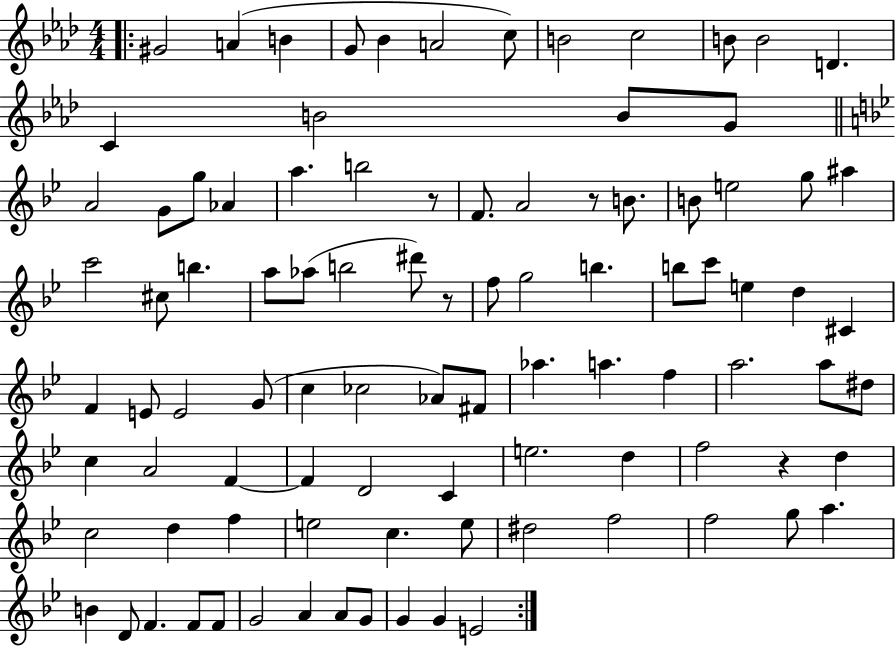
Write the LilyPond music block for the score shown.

{
  \clef treble
  \numericTimeSignature
  \time 4/4
  \key aes \major
  \repeat volta 2 { \bar ".|:" gis'2 a'4( b'4 | g'8 bes'4 a'2 c''8) | b'2 c''2 | b'8 b'2 d'4. | \break c'4 b'2 b'8 g'8 | \bar "||" \break \key g \minor a'2 g'8 g''8 aes'4 | a''4. b''2 r8 | f'8. a'2 r8 b'8. | b'8 e''2 g''8 ais''4 | \break c'''2 cis''8 b''4. | a''8 aes''8( b''2 dis'''8) r8 | f''8 g''2 b''4. | b''8 c'''8 e''4 d''4 cis'4 | \break f'4 e'8 e'2 g'8( | c''4 ces''2 aes'8) fis'8 | aes''4. a''4. f''4 | a''2. a''8 dis''8 | \break c''4 a'2 f'4~ | f'4 d'2 c'4 | e''2. d''4 | f''2 r4 d''4 | \break c''2 d''4 f''4 | e''2 c''4. e''8 | dis''2 f''2 | f''2 g''8 a''4. | \break b'4 d'8 f'4. f'8 f'8 | g'2 a'4 a'8 g'8 | g'4 g'4 e'2 | }
}